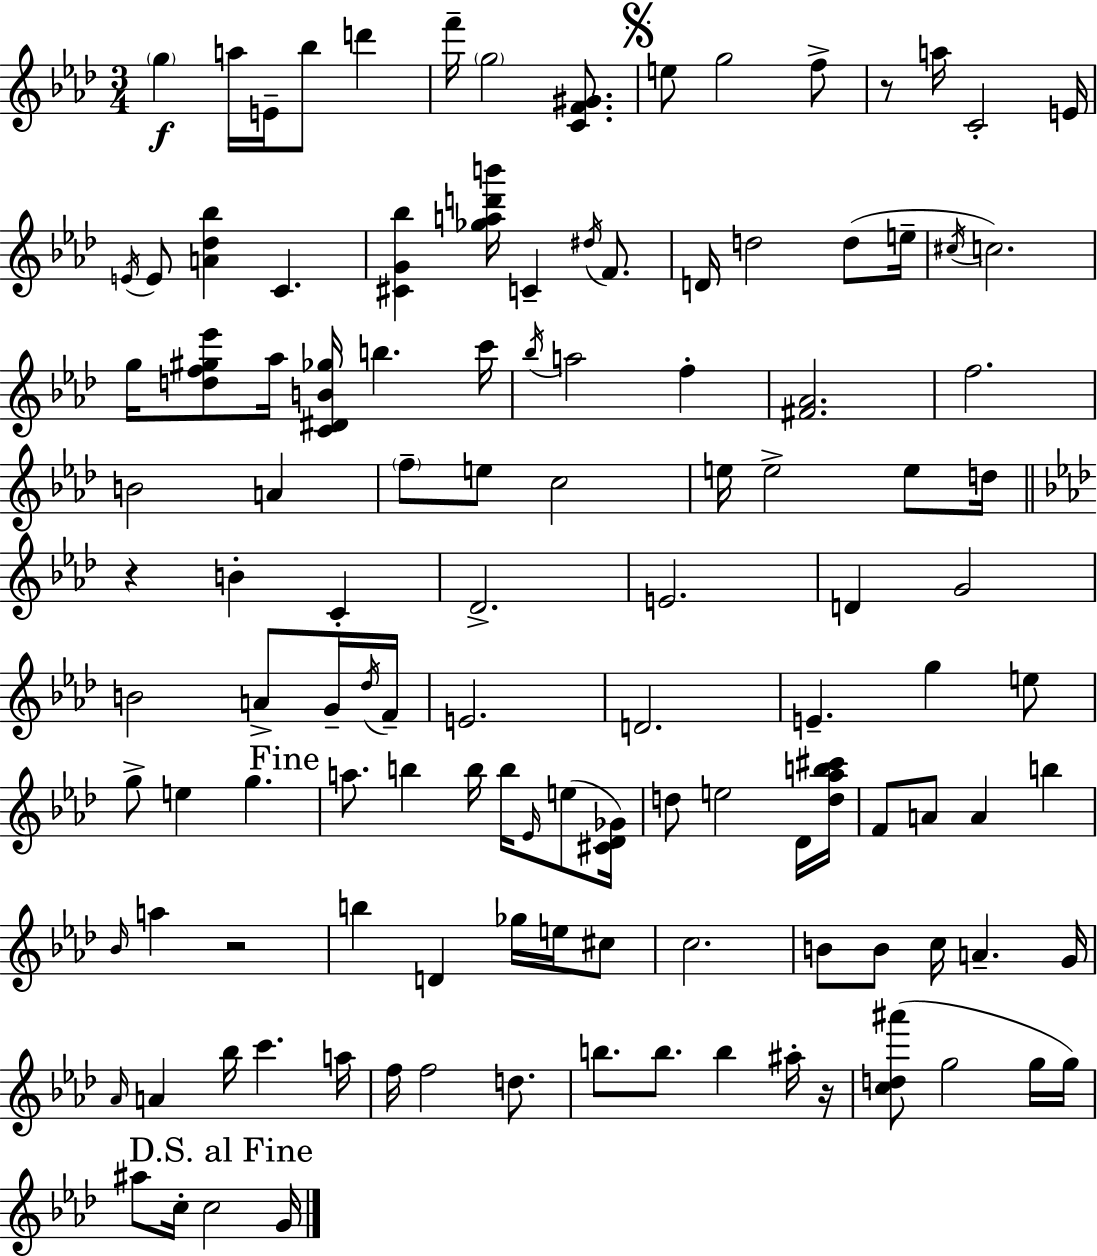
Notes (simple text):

G5/q A5/s E4/s Bb5/e D6/q F6/s G5/h [C4,F4,G#4]/e. E5/e G5/h F5/e R/e A5/s C4/h E4/s {E4/s} E4/e [A4,Db5,Bb5]/q C4/q. [C#4,G4,Bb5]/q [Gb5,A5,D6,B6]/s C4/q {D#5/s} F4/e. D4/s D5/h D5/e E5/s {C#5/s} C5/h. G5/s [D5,F5,G#5,Eb6]/e Ab5/s [C4,D#4,B4,Gb5]/s B5/q. C6/s {Bb5/s} A5/h F5/q [F#4,Ab4]/h. F5/h. B4/h A4/q F5/e E5/e C5/h E5/s E5/h E5/e D5/s R/q B4/q C4/q Db4/h. E4/h. D4/q G4/h B4/h A4/e G4/s {Db5/s} F4/s E4/h. D4/h. E4/q. G5/q E5/e G5/e E5/q G5/q. A5/e. B5/q B5/s B5/s {Eb4/s} E5/e [C#4,Db4,Gb4]/s D5/e E5/h Db4/s [D5,Ab5,B5,C#6]/s F4/e A4/e A4/q B5/q {Bb4/s} A5/q R/h B5/q D4/q Gb5/s E5/s C#5/e C5/h. B4/e B4/e C5/s A4/q. G4/s {Ab4/s} A4/q Bb5/s C6/q. A5/s F5/s F5/h D5/e. B5/e. B5/e. B5/q A#5/s R/s [C5,D5,A#6]/e G5/h G5/s G5/s A#5/e C5/s C5/h G4/s